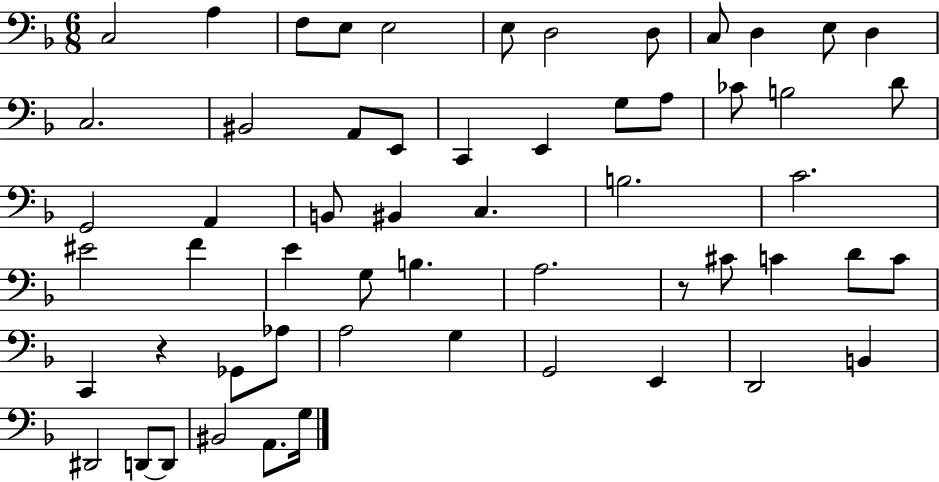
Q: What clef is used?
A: bass